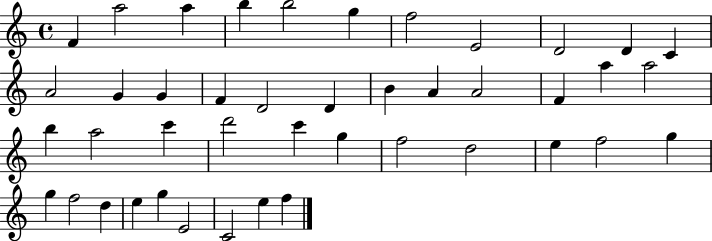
{
  \clef treble
  \time 4/4
  \defaultTimeSignature
  \key c \major
  f'4 a''2 a''4 | b''4 b''2 g''4 | f''2 e'2 | d'2 d'4 c'4 | \break a'2 g'4 g'4 | f'4 d'2 d'4 | b'4 a'4 a'2 | f'4 a''4 a''2 | \break b''4 a''2 c'''4 | d'''2 c'''4 g''4 | f''2 d''2 | e''4 f''2 g''4 | \break g''4 f''2 d''4 | e''4 g''4 e'2 | c'2 e''4 f''4 | \bar "|."
}